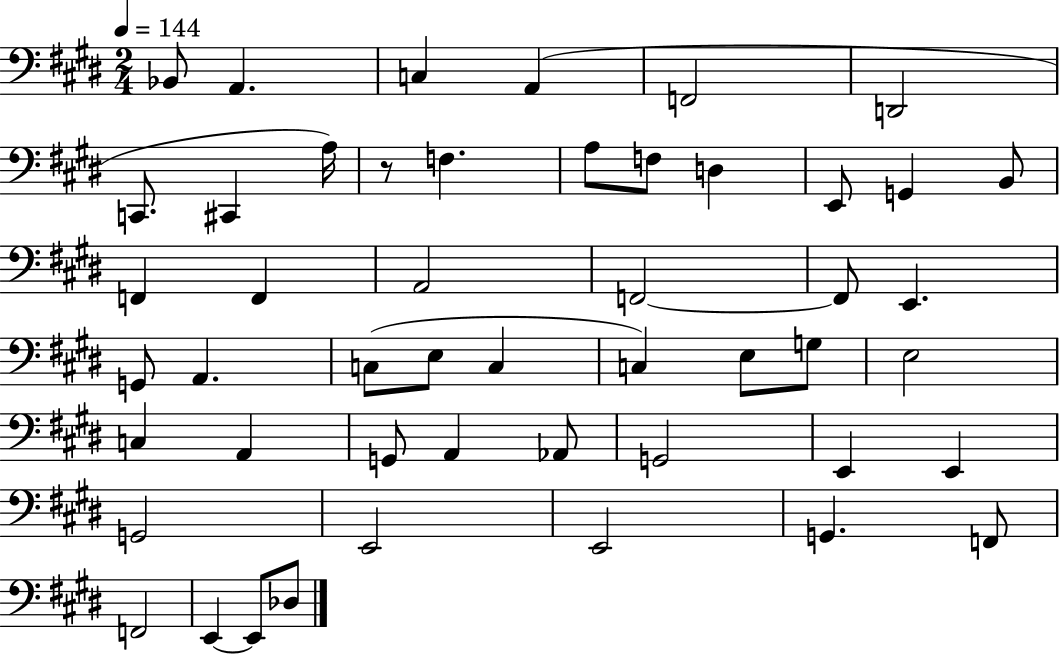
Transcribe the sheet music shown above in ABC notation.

X:1
T:
M:2/4
L:1/8
Q:1/4=144
K:E clef=bass
_B,, A,,3 | =C,2 (A,,2 | =F,,4 | =D,,4 |
=C,,3/2 ^C,,2 A,/2) | z =F,3 | A, =F, =D,2 | E,, =G,,2 B,, |
=F,,2 =F,,2 | A,,4 | =F,,4- | =F,, E,,3 |
=G,, A,,3 | (=C, E, =C,2 | =C,2) E, =G, | E,4 |
=C,2 A,,2 | =G,, A,,2 _A,, | =G,,4 | E,,2 E,,2 |
=G,,4 | E,,4 | E,,4 | =G,,3 =F,, |
=F,,4 | E,,2- E,, _D, |]